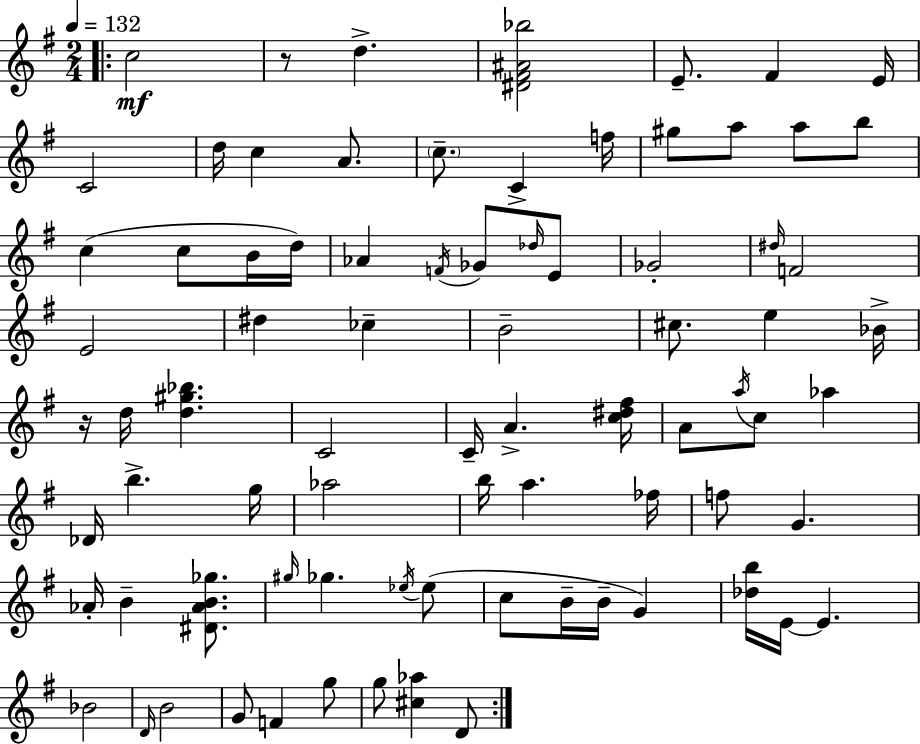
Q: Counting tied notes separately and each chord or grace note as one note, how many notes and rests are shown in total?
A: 80